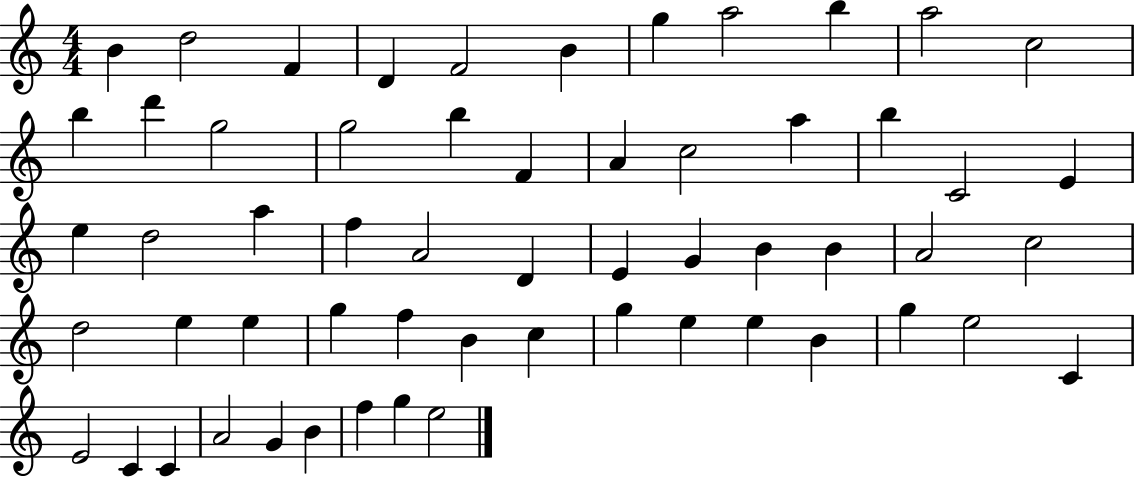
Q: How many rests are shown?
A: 0